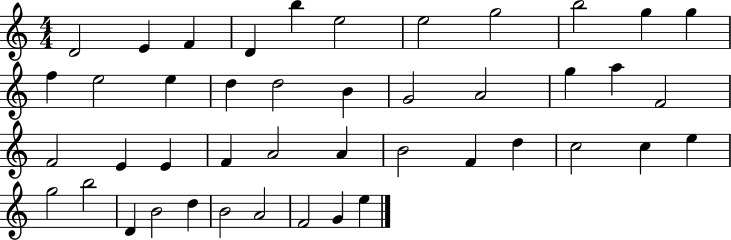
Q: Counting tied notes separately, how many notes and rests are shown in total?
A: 44